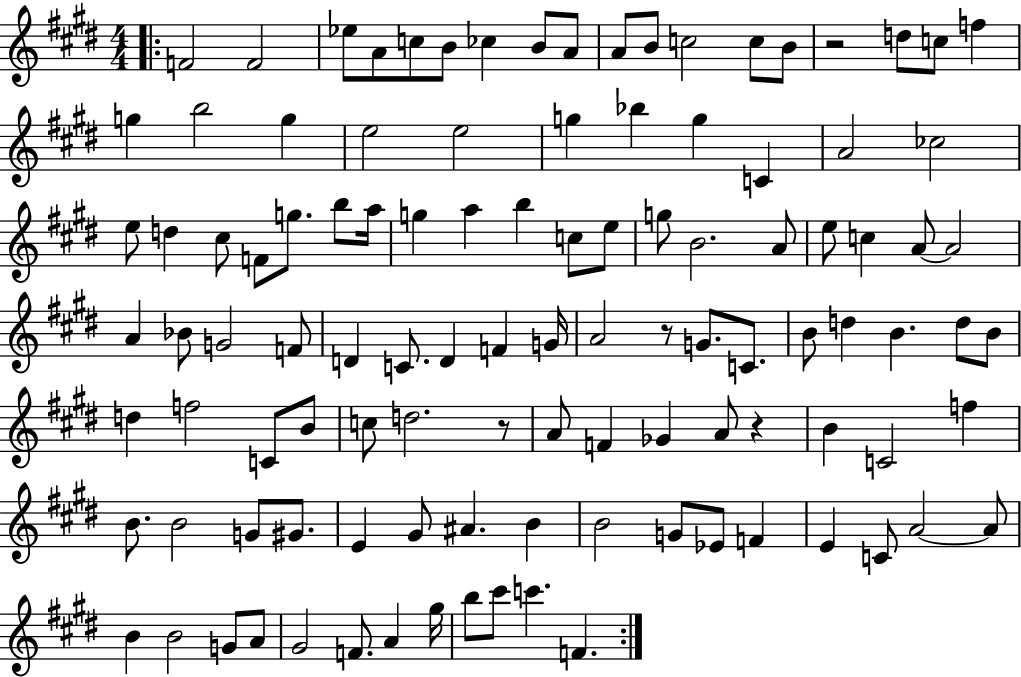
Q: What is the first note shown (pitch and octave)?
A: F4